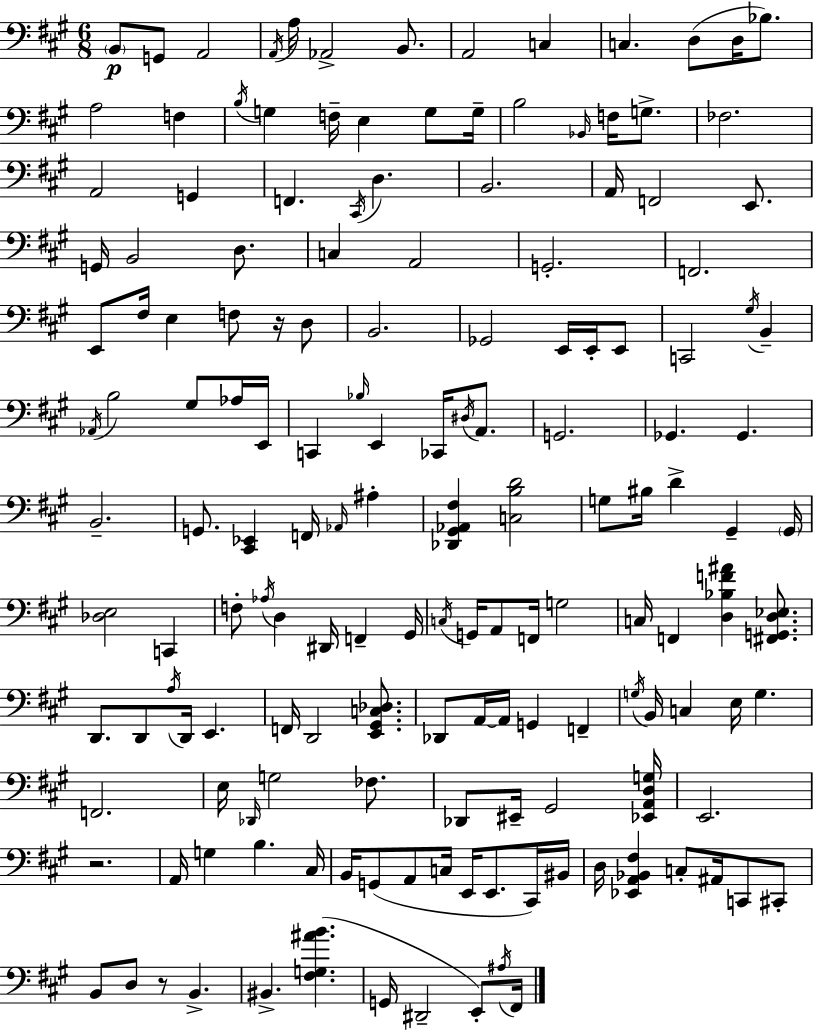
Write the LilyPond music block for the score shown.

{
  \clef bass
  \numericTimeSignature
  \time 6/8
  \key a \major
  \parenthesize b,8\p g,8 a,2 | \acciaccatura { a,16 } a16 aes,2-> b,8. | a,2 c4 | c4. d8( d16 bes8.) | \break a2 f4 | \acciaccatura { b16 } g4 f16-- e4 g8 g16-- | b2 \grace { bes,16 } f16 g8.-> | fes2. | \break a,2 g,4 | f,4. \acciaccatura { cis,16 } d4. | b,2. | a,16 f,2 e,8. | \break g,16 b,2 d8. | c4 a,2 | g,2.-. | f,2. | \break e,8 fis16 e4 f8 r16 d8 | b,2. | ges,2 e,16 e,16-. e,8 | c,2 \acciaccatura { gis16 } b,4-- | \break \acciaccatura { aes,16 } b2 gis8 aes16 e,16 | c,4 \grace { bes16 } e,4 ces,16 \acciaccatura { dis16 } a,8. | g,2. | ges,4. ges,4. | \break b,2.-- | g,8. <cis, ees,>4 f,16 \grace { aes,16 } ais4-. | <des, gis, aes, fis>4 <c b d'>2 | g8 bis16 d'4-> gis,4-- \parenthesize gis,16 | \break <des e>2 c,4 | f8-. \acciaccatura { aes16 } d4 dis,16 f,4-- gis,16 | \acciaccatura { c16 } g,16 a,8 f,16 g2 | c16 f,4 <d bes f' ais'>4 <fis, g, d ees>8. | \break d,8. d,8 \acciaccatura { a16 } d,16 e,4. | f,16 d,2 <e, gis, c des>8. | des,8 a,16~ a,16 g,4 f,4-- | \acciaccatura { g16 } b,16 c4 e16 g4. | \break f,2. | e16 \grace { des,16 } g2 fes8. | des,8 eis,16-- gis,2 <ees, a, d g>16 | e,2. | \break r2. | a,16 g4 b4. cis16 | b,16 g,8( a,8 c16 e,16 e,8. cis,16) bis,16 | d16 <ees, a, bes, fis>4 c8-. ais,16 c,8 cis,8-. | \break b,8 d8 r8 b,4.-> | bis,4.-> <fis g ais' b'>4.( | g,16 dis,2-- e,8-.) \acciaccatura { ais16 } fis,16 | \bar "|."
}